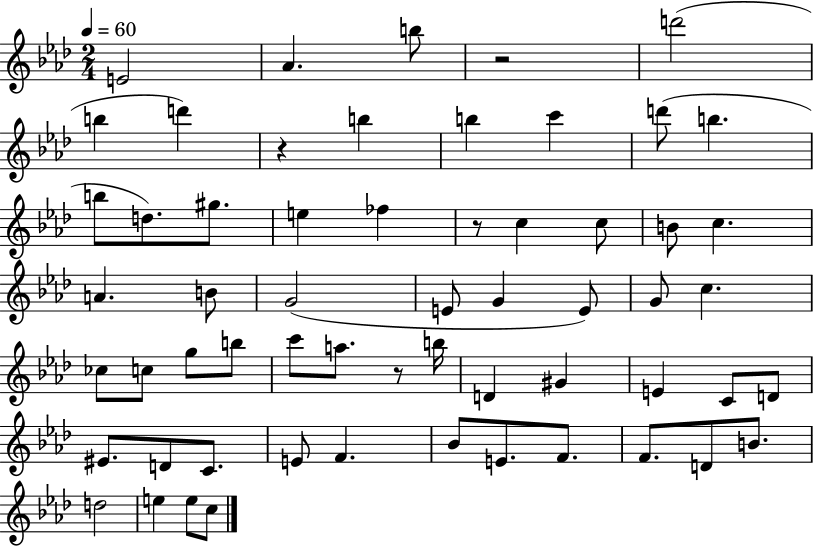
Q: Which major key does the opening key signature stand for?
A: Ab major